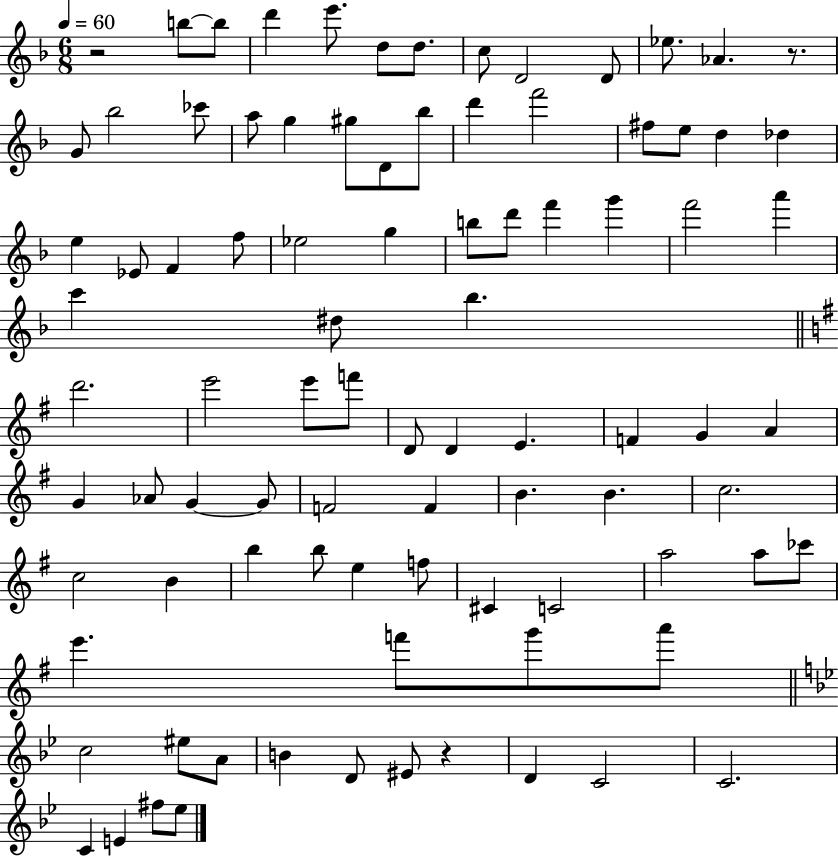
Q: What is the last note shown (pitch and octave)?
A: Eb5